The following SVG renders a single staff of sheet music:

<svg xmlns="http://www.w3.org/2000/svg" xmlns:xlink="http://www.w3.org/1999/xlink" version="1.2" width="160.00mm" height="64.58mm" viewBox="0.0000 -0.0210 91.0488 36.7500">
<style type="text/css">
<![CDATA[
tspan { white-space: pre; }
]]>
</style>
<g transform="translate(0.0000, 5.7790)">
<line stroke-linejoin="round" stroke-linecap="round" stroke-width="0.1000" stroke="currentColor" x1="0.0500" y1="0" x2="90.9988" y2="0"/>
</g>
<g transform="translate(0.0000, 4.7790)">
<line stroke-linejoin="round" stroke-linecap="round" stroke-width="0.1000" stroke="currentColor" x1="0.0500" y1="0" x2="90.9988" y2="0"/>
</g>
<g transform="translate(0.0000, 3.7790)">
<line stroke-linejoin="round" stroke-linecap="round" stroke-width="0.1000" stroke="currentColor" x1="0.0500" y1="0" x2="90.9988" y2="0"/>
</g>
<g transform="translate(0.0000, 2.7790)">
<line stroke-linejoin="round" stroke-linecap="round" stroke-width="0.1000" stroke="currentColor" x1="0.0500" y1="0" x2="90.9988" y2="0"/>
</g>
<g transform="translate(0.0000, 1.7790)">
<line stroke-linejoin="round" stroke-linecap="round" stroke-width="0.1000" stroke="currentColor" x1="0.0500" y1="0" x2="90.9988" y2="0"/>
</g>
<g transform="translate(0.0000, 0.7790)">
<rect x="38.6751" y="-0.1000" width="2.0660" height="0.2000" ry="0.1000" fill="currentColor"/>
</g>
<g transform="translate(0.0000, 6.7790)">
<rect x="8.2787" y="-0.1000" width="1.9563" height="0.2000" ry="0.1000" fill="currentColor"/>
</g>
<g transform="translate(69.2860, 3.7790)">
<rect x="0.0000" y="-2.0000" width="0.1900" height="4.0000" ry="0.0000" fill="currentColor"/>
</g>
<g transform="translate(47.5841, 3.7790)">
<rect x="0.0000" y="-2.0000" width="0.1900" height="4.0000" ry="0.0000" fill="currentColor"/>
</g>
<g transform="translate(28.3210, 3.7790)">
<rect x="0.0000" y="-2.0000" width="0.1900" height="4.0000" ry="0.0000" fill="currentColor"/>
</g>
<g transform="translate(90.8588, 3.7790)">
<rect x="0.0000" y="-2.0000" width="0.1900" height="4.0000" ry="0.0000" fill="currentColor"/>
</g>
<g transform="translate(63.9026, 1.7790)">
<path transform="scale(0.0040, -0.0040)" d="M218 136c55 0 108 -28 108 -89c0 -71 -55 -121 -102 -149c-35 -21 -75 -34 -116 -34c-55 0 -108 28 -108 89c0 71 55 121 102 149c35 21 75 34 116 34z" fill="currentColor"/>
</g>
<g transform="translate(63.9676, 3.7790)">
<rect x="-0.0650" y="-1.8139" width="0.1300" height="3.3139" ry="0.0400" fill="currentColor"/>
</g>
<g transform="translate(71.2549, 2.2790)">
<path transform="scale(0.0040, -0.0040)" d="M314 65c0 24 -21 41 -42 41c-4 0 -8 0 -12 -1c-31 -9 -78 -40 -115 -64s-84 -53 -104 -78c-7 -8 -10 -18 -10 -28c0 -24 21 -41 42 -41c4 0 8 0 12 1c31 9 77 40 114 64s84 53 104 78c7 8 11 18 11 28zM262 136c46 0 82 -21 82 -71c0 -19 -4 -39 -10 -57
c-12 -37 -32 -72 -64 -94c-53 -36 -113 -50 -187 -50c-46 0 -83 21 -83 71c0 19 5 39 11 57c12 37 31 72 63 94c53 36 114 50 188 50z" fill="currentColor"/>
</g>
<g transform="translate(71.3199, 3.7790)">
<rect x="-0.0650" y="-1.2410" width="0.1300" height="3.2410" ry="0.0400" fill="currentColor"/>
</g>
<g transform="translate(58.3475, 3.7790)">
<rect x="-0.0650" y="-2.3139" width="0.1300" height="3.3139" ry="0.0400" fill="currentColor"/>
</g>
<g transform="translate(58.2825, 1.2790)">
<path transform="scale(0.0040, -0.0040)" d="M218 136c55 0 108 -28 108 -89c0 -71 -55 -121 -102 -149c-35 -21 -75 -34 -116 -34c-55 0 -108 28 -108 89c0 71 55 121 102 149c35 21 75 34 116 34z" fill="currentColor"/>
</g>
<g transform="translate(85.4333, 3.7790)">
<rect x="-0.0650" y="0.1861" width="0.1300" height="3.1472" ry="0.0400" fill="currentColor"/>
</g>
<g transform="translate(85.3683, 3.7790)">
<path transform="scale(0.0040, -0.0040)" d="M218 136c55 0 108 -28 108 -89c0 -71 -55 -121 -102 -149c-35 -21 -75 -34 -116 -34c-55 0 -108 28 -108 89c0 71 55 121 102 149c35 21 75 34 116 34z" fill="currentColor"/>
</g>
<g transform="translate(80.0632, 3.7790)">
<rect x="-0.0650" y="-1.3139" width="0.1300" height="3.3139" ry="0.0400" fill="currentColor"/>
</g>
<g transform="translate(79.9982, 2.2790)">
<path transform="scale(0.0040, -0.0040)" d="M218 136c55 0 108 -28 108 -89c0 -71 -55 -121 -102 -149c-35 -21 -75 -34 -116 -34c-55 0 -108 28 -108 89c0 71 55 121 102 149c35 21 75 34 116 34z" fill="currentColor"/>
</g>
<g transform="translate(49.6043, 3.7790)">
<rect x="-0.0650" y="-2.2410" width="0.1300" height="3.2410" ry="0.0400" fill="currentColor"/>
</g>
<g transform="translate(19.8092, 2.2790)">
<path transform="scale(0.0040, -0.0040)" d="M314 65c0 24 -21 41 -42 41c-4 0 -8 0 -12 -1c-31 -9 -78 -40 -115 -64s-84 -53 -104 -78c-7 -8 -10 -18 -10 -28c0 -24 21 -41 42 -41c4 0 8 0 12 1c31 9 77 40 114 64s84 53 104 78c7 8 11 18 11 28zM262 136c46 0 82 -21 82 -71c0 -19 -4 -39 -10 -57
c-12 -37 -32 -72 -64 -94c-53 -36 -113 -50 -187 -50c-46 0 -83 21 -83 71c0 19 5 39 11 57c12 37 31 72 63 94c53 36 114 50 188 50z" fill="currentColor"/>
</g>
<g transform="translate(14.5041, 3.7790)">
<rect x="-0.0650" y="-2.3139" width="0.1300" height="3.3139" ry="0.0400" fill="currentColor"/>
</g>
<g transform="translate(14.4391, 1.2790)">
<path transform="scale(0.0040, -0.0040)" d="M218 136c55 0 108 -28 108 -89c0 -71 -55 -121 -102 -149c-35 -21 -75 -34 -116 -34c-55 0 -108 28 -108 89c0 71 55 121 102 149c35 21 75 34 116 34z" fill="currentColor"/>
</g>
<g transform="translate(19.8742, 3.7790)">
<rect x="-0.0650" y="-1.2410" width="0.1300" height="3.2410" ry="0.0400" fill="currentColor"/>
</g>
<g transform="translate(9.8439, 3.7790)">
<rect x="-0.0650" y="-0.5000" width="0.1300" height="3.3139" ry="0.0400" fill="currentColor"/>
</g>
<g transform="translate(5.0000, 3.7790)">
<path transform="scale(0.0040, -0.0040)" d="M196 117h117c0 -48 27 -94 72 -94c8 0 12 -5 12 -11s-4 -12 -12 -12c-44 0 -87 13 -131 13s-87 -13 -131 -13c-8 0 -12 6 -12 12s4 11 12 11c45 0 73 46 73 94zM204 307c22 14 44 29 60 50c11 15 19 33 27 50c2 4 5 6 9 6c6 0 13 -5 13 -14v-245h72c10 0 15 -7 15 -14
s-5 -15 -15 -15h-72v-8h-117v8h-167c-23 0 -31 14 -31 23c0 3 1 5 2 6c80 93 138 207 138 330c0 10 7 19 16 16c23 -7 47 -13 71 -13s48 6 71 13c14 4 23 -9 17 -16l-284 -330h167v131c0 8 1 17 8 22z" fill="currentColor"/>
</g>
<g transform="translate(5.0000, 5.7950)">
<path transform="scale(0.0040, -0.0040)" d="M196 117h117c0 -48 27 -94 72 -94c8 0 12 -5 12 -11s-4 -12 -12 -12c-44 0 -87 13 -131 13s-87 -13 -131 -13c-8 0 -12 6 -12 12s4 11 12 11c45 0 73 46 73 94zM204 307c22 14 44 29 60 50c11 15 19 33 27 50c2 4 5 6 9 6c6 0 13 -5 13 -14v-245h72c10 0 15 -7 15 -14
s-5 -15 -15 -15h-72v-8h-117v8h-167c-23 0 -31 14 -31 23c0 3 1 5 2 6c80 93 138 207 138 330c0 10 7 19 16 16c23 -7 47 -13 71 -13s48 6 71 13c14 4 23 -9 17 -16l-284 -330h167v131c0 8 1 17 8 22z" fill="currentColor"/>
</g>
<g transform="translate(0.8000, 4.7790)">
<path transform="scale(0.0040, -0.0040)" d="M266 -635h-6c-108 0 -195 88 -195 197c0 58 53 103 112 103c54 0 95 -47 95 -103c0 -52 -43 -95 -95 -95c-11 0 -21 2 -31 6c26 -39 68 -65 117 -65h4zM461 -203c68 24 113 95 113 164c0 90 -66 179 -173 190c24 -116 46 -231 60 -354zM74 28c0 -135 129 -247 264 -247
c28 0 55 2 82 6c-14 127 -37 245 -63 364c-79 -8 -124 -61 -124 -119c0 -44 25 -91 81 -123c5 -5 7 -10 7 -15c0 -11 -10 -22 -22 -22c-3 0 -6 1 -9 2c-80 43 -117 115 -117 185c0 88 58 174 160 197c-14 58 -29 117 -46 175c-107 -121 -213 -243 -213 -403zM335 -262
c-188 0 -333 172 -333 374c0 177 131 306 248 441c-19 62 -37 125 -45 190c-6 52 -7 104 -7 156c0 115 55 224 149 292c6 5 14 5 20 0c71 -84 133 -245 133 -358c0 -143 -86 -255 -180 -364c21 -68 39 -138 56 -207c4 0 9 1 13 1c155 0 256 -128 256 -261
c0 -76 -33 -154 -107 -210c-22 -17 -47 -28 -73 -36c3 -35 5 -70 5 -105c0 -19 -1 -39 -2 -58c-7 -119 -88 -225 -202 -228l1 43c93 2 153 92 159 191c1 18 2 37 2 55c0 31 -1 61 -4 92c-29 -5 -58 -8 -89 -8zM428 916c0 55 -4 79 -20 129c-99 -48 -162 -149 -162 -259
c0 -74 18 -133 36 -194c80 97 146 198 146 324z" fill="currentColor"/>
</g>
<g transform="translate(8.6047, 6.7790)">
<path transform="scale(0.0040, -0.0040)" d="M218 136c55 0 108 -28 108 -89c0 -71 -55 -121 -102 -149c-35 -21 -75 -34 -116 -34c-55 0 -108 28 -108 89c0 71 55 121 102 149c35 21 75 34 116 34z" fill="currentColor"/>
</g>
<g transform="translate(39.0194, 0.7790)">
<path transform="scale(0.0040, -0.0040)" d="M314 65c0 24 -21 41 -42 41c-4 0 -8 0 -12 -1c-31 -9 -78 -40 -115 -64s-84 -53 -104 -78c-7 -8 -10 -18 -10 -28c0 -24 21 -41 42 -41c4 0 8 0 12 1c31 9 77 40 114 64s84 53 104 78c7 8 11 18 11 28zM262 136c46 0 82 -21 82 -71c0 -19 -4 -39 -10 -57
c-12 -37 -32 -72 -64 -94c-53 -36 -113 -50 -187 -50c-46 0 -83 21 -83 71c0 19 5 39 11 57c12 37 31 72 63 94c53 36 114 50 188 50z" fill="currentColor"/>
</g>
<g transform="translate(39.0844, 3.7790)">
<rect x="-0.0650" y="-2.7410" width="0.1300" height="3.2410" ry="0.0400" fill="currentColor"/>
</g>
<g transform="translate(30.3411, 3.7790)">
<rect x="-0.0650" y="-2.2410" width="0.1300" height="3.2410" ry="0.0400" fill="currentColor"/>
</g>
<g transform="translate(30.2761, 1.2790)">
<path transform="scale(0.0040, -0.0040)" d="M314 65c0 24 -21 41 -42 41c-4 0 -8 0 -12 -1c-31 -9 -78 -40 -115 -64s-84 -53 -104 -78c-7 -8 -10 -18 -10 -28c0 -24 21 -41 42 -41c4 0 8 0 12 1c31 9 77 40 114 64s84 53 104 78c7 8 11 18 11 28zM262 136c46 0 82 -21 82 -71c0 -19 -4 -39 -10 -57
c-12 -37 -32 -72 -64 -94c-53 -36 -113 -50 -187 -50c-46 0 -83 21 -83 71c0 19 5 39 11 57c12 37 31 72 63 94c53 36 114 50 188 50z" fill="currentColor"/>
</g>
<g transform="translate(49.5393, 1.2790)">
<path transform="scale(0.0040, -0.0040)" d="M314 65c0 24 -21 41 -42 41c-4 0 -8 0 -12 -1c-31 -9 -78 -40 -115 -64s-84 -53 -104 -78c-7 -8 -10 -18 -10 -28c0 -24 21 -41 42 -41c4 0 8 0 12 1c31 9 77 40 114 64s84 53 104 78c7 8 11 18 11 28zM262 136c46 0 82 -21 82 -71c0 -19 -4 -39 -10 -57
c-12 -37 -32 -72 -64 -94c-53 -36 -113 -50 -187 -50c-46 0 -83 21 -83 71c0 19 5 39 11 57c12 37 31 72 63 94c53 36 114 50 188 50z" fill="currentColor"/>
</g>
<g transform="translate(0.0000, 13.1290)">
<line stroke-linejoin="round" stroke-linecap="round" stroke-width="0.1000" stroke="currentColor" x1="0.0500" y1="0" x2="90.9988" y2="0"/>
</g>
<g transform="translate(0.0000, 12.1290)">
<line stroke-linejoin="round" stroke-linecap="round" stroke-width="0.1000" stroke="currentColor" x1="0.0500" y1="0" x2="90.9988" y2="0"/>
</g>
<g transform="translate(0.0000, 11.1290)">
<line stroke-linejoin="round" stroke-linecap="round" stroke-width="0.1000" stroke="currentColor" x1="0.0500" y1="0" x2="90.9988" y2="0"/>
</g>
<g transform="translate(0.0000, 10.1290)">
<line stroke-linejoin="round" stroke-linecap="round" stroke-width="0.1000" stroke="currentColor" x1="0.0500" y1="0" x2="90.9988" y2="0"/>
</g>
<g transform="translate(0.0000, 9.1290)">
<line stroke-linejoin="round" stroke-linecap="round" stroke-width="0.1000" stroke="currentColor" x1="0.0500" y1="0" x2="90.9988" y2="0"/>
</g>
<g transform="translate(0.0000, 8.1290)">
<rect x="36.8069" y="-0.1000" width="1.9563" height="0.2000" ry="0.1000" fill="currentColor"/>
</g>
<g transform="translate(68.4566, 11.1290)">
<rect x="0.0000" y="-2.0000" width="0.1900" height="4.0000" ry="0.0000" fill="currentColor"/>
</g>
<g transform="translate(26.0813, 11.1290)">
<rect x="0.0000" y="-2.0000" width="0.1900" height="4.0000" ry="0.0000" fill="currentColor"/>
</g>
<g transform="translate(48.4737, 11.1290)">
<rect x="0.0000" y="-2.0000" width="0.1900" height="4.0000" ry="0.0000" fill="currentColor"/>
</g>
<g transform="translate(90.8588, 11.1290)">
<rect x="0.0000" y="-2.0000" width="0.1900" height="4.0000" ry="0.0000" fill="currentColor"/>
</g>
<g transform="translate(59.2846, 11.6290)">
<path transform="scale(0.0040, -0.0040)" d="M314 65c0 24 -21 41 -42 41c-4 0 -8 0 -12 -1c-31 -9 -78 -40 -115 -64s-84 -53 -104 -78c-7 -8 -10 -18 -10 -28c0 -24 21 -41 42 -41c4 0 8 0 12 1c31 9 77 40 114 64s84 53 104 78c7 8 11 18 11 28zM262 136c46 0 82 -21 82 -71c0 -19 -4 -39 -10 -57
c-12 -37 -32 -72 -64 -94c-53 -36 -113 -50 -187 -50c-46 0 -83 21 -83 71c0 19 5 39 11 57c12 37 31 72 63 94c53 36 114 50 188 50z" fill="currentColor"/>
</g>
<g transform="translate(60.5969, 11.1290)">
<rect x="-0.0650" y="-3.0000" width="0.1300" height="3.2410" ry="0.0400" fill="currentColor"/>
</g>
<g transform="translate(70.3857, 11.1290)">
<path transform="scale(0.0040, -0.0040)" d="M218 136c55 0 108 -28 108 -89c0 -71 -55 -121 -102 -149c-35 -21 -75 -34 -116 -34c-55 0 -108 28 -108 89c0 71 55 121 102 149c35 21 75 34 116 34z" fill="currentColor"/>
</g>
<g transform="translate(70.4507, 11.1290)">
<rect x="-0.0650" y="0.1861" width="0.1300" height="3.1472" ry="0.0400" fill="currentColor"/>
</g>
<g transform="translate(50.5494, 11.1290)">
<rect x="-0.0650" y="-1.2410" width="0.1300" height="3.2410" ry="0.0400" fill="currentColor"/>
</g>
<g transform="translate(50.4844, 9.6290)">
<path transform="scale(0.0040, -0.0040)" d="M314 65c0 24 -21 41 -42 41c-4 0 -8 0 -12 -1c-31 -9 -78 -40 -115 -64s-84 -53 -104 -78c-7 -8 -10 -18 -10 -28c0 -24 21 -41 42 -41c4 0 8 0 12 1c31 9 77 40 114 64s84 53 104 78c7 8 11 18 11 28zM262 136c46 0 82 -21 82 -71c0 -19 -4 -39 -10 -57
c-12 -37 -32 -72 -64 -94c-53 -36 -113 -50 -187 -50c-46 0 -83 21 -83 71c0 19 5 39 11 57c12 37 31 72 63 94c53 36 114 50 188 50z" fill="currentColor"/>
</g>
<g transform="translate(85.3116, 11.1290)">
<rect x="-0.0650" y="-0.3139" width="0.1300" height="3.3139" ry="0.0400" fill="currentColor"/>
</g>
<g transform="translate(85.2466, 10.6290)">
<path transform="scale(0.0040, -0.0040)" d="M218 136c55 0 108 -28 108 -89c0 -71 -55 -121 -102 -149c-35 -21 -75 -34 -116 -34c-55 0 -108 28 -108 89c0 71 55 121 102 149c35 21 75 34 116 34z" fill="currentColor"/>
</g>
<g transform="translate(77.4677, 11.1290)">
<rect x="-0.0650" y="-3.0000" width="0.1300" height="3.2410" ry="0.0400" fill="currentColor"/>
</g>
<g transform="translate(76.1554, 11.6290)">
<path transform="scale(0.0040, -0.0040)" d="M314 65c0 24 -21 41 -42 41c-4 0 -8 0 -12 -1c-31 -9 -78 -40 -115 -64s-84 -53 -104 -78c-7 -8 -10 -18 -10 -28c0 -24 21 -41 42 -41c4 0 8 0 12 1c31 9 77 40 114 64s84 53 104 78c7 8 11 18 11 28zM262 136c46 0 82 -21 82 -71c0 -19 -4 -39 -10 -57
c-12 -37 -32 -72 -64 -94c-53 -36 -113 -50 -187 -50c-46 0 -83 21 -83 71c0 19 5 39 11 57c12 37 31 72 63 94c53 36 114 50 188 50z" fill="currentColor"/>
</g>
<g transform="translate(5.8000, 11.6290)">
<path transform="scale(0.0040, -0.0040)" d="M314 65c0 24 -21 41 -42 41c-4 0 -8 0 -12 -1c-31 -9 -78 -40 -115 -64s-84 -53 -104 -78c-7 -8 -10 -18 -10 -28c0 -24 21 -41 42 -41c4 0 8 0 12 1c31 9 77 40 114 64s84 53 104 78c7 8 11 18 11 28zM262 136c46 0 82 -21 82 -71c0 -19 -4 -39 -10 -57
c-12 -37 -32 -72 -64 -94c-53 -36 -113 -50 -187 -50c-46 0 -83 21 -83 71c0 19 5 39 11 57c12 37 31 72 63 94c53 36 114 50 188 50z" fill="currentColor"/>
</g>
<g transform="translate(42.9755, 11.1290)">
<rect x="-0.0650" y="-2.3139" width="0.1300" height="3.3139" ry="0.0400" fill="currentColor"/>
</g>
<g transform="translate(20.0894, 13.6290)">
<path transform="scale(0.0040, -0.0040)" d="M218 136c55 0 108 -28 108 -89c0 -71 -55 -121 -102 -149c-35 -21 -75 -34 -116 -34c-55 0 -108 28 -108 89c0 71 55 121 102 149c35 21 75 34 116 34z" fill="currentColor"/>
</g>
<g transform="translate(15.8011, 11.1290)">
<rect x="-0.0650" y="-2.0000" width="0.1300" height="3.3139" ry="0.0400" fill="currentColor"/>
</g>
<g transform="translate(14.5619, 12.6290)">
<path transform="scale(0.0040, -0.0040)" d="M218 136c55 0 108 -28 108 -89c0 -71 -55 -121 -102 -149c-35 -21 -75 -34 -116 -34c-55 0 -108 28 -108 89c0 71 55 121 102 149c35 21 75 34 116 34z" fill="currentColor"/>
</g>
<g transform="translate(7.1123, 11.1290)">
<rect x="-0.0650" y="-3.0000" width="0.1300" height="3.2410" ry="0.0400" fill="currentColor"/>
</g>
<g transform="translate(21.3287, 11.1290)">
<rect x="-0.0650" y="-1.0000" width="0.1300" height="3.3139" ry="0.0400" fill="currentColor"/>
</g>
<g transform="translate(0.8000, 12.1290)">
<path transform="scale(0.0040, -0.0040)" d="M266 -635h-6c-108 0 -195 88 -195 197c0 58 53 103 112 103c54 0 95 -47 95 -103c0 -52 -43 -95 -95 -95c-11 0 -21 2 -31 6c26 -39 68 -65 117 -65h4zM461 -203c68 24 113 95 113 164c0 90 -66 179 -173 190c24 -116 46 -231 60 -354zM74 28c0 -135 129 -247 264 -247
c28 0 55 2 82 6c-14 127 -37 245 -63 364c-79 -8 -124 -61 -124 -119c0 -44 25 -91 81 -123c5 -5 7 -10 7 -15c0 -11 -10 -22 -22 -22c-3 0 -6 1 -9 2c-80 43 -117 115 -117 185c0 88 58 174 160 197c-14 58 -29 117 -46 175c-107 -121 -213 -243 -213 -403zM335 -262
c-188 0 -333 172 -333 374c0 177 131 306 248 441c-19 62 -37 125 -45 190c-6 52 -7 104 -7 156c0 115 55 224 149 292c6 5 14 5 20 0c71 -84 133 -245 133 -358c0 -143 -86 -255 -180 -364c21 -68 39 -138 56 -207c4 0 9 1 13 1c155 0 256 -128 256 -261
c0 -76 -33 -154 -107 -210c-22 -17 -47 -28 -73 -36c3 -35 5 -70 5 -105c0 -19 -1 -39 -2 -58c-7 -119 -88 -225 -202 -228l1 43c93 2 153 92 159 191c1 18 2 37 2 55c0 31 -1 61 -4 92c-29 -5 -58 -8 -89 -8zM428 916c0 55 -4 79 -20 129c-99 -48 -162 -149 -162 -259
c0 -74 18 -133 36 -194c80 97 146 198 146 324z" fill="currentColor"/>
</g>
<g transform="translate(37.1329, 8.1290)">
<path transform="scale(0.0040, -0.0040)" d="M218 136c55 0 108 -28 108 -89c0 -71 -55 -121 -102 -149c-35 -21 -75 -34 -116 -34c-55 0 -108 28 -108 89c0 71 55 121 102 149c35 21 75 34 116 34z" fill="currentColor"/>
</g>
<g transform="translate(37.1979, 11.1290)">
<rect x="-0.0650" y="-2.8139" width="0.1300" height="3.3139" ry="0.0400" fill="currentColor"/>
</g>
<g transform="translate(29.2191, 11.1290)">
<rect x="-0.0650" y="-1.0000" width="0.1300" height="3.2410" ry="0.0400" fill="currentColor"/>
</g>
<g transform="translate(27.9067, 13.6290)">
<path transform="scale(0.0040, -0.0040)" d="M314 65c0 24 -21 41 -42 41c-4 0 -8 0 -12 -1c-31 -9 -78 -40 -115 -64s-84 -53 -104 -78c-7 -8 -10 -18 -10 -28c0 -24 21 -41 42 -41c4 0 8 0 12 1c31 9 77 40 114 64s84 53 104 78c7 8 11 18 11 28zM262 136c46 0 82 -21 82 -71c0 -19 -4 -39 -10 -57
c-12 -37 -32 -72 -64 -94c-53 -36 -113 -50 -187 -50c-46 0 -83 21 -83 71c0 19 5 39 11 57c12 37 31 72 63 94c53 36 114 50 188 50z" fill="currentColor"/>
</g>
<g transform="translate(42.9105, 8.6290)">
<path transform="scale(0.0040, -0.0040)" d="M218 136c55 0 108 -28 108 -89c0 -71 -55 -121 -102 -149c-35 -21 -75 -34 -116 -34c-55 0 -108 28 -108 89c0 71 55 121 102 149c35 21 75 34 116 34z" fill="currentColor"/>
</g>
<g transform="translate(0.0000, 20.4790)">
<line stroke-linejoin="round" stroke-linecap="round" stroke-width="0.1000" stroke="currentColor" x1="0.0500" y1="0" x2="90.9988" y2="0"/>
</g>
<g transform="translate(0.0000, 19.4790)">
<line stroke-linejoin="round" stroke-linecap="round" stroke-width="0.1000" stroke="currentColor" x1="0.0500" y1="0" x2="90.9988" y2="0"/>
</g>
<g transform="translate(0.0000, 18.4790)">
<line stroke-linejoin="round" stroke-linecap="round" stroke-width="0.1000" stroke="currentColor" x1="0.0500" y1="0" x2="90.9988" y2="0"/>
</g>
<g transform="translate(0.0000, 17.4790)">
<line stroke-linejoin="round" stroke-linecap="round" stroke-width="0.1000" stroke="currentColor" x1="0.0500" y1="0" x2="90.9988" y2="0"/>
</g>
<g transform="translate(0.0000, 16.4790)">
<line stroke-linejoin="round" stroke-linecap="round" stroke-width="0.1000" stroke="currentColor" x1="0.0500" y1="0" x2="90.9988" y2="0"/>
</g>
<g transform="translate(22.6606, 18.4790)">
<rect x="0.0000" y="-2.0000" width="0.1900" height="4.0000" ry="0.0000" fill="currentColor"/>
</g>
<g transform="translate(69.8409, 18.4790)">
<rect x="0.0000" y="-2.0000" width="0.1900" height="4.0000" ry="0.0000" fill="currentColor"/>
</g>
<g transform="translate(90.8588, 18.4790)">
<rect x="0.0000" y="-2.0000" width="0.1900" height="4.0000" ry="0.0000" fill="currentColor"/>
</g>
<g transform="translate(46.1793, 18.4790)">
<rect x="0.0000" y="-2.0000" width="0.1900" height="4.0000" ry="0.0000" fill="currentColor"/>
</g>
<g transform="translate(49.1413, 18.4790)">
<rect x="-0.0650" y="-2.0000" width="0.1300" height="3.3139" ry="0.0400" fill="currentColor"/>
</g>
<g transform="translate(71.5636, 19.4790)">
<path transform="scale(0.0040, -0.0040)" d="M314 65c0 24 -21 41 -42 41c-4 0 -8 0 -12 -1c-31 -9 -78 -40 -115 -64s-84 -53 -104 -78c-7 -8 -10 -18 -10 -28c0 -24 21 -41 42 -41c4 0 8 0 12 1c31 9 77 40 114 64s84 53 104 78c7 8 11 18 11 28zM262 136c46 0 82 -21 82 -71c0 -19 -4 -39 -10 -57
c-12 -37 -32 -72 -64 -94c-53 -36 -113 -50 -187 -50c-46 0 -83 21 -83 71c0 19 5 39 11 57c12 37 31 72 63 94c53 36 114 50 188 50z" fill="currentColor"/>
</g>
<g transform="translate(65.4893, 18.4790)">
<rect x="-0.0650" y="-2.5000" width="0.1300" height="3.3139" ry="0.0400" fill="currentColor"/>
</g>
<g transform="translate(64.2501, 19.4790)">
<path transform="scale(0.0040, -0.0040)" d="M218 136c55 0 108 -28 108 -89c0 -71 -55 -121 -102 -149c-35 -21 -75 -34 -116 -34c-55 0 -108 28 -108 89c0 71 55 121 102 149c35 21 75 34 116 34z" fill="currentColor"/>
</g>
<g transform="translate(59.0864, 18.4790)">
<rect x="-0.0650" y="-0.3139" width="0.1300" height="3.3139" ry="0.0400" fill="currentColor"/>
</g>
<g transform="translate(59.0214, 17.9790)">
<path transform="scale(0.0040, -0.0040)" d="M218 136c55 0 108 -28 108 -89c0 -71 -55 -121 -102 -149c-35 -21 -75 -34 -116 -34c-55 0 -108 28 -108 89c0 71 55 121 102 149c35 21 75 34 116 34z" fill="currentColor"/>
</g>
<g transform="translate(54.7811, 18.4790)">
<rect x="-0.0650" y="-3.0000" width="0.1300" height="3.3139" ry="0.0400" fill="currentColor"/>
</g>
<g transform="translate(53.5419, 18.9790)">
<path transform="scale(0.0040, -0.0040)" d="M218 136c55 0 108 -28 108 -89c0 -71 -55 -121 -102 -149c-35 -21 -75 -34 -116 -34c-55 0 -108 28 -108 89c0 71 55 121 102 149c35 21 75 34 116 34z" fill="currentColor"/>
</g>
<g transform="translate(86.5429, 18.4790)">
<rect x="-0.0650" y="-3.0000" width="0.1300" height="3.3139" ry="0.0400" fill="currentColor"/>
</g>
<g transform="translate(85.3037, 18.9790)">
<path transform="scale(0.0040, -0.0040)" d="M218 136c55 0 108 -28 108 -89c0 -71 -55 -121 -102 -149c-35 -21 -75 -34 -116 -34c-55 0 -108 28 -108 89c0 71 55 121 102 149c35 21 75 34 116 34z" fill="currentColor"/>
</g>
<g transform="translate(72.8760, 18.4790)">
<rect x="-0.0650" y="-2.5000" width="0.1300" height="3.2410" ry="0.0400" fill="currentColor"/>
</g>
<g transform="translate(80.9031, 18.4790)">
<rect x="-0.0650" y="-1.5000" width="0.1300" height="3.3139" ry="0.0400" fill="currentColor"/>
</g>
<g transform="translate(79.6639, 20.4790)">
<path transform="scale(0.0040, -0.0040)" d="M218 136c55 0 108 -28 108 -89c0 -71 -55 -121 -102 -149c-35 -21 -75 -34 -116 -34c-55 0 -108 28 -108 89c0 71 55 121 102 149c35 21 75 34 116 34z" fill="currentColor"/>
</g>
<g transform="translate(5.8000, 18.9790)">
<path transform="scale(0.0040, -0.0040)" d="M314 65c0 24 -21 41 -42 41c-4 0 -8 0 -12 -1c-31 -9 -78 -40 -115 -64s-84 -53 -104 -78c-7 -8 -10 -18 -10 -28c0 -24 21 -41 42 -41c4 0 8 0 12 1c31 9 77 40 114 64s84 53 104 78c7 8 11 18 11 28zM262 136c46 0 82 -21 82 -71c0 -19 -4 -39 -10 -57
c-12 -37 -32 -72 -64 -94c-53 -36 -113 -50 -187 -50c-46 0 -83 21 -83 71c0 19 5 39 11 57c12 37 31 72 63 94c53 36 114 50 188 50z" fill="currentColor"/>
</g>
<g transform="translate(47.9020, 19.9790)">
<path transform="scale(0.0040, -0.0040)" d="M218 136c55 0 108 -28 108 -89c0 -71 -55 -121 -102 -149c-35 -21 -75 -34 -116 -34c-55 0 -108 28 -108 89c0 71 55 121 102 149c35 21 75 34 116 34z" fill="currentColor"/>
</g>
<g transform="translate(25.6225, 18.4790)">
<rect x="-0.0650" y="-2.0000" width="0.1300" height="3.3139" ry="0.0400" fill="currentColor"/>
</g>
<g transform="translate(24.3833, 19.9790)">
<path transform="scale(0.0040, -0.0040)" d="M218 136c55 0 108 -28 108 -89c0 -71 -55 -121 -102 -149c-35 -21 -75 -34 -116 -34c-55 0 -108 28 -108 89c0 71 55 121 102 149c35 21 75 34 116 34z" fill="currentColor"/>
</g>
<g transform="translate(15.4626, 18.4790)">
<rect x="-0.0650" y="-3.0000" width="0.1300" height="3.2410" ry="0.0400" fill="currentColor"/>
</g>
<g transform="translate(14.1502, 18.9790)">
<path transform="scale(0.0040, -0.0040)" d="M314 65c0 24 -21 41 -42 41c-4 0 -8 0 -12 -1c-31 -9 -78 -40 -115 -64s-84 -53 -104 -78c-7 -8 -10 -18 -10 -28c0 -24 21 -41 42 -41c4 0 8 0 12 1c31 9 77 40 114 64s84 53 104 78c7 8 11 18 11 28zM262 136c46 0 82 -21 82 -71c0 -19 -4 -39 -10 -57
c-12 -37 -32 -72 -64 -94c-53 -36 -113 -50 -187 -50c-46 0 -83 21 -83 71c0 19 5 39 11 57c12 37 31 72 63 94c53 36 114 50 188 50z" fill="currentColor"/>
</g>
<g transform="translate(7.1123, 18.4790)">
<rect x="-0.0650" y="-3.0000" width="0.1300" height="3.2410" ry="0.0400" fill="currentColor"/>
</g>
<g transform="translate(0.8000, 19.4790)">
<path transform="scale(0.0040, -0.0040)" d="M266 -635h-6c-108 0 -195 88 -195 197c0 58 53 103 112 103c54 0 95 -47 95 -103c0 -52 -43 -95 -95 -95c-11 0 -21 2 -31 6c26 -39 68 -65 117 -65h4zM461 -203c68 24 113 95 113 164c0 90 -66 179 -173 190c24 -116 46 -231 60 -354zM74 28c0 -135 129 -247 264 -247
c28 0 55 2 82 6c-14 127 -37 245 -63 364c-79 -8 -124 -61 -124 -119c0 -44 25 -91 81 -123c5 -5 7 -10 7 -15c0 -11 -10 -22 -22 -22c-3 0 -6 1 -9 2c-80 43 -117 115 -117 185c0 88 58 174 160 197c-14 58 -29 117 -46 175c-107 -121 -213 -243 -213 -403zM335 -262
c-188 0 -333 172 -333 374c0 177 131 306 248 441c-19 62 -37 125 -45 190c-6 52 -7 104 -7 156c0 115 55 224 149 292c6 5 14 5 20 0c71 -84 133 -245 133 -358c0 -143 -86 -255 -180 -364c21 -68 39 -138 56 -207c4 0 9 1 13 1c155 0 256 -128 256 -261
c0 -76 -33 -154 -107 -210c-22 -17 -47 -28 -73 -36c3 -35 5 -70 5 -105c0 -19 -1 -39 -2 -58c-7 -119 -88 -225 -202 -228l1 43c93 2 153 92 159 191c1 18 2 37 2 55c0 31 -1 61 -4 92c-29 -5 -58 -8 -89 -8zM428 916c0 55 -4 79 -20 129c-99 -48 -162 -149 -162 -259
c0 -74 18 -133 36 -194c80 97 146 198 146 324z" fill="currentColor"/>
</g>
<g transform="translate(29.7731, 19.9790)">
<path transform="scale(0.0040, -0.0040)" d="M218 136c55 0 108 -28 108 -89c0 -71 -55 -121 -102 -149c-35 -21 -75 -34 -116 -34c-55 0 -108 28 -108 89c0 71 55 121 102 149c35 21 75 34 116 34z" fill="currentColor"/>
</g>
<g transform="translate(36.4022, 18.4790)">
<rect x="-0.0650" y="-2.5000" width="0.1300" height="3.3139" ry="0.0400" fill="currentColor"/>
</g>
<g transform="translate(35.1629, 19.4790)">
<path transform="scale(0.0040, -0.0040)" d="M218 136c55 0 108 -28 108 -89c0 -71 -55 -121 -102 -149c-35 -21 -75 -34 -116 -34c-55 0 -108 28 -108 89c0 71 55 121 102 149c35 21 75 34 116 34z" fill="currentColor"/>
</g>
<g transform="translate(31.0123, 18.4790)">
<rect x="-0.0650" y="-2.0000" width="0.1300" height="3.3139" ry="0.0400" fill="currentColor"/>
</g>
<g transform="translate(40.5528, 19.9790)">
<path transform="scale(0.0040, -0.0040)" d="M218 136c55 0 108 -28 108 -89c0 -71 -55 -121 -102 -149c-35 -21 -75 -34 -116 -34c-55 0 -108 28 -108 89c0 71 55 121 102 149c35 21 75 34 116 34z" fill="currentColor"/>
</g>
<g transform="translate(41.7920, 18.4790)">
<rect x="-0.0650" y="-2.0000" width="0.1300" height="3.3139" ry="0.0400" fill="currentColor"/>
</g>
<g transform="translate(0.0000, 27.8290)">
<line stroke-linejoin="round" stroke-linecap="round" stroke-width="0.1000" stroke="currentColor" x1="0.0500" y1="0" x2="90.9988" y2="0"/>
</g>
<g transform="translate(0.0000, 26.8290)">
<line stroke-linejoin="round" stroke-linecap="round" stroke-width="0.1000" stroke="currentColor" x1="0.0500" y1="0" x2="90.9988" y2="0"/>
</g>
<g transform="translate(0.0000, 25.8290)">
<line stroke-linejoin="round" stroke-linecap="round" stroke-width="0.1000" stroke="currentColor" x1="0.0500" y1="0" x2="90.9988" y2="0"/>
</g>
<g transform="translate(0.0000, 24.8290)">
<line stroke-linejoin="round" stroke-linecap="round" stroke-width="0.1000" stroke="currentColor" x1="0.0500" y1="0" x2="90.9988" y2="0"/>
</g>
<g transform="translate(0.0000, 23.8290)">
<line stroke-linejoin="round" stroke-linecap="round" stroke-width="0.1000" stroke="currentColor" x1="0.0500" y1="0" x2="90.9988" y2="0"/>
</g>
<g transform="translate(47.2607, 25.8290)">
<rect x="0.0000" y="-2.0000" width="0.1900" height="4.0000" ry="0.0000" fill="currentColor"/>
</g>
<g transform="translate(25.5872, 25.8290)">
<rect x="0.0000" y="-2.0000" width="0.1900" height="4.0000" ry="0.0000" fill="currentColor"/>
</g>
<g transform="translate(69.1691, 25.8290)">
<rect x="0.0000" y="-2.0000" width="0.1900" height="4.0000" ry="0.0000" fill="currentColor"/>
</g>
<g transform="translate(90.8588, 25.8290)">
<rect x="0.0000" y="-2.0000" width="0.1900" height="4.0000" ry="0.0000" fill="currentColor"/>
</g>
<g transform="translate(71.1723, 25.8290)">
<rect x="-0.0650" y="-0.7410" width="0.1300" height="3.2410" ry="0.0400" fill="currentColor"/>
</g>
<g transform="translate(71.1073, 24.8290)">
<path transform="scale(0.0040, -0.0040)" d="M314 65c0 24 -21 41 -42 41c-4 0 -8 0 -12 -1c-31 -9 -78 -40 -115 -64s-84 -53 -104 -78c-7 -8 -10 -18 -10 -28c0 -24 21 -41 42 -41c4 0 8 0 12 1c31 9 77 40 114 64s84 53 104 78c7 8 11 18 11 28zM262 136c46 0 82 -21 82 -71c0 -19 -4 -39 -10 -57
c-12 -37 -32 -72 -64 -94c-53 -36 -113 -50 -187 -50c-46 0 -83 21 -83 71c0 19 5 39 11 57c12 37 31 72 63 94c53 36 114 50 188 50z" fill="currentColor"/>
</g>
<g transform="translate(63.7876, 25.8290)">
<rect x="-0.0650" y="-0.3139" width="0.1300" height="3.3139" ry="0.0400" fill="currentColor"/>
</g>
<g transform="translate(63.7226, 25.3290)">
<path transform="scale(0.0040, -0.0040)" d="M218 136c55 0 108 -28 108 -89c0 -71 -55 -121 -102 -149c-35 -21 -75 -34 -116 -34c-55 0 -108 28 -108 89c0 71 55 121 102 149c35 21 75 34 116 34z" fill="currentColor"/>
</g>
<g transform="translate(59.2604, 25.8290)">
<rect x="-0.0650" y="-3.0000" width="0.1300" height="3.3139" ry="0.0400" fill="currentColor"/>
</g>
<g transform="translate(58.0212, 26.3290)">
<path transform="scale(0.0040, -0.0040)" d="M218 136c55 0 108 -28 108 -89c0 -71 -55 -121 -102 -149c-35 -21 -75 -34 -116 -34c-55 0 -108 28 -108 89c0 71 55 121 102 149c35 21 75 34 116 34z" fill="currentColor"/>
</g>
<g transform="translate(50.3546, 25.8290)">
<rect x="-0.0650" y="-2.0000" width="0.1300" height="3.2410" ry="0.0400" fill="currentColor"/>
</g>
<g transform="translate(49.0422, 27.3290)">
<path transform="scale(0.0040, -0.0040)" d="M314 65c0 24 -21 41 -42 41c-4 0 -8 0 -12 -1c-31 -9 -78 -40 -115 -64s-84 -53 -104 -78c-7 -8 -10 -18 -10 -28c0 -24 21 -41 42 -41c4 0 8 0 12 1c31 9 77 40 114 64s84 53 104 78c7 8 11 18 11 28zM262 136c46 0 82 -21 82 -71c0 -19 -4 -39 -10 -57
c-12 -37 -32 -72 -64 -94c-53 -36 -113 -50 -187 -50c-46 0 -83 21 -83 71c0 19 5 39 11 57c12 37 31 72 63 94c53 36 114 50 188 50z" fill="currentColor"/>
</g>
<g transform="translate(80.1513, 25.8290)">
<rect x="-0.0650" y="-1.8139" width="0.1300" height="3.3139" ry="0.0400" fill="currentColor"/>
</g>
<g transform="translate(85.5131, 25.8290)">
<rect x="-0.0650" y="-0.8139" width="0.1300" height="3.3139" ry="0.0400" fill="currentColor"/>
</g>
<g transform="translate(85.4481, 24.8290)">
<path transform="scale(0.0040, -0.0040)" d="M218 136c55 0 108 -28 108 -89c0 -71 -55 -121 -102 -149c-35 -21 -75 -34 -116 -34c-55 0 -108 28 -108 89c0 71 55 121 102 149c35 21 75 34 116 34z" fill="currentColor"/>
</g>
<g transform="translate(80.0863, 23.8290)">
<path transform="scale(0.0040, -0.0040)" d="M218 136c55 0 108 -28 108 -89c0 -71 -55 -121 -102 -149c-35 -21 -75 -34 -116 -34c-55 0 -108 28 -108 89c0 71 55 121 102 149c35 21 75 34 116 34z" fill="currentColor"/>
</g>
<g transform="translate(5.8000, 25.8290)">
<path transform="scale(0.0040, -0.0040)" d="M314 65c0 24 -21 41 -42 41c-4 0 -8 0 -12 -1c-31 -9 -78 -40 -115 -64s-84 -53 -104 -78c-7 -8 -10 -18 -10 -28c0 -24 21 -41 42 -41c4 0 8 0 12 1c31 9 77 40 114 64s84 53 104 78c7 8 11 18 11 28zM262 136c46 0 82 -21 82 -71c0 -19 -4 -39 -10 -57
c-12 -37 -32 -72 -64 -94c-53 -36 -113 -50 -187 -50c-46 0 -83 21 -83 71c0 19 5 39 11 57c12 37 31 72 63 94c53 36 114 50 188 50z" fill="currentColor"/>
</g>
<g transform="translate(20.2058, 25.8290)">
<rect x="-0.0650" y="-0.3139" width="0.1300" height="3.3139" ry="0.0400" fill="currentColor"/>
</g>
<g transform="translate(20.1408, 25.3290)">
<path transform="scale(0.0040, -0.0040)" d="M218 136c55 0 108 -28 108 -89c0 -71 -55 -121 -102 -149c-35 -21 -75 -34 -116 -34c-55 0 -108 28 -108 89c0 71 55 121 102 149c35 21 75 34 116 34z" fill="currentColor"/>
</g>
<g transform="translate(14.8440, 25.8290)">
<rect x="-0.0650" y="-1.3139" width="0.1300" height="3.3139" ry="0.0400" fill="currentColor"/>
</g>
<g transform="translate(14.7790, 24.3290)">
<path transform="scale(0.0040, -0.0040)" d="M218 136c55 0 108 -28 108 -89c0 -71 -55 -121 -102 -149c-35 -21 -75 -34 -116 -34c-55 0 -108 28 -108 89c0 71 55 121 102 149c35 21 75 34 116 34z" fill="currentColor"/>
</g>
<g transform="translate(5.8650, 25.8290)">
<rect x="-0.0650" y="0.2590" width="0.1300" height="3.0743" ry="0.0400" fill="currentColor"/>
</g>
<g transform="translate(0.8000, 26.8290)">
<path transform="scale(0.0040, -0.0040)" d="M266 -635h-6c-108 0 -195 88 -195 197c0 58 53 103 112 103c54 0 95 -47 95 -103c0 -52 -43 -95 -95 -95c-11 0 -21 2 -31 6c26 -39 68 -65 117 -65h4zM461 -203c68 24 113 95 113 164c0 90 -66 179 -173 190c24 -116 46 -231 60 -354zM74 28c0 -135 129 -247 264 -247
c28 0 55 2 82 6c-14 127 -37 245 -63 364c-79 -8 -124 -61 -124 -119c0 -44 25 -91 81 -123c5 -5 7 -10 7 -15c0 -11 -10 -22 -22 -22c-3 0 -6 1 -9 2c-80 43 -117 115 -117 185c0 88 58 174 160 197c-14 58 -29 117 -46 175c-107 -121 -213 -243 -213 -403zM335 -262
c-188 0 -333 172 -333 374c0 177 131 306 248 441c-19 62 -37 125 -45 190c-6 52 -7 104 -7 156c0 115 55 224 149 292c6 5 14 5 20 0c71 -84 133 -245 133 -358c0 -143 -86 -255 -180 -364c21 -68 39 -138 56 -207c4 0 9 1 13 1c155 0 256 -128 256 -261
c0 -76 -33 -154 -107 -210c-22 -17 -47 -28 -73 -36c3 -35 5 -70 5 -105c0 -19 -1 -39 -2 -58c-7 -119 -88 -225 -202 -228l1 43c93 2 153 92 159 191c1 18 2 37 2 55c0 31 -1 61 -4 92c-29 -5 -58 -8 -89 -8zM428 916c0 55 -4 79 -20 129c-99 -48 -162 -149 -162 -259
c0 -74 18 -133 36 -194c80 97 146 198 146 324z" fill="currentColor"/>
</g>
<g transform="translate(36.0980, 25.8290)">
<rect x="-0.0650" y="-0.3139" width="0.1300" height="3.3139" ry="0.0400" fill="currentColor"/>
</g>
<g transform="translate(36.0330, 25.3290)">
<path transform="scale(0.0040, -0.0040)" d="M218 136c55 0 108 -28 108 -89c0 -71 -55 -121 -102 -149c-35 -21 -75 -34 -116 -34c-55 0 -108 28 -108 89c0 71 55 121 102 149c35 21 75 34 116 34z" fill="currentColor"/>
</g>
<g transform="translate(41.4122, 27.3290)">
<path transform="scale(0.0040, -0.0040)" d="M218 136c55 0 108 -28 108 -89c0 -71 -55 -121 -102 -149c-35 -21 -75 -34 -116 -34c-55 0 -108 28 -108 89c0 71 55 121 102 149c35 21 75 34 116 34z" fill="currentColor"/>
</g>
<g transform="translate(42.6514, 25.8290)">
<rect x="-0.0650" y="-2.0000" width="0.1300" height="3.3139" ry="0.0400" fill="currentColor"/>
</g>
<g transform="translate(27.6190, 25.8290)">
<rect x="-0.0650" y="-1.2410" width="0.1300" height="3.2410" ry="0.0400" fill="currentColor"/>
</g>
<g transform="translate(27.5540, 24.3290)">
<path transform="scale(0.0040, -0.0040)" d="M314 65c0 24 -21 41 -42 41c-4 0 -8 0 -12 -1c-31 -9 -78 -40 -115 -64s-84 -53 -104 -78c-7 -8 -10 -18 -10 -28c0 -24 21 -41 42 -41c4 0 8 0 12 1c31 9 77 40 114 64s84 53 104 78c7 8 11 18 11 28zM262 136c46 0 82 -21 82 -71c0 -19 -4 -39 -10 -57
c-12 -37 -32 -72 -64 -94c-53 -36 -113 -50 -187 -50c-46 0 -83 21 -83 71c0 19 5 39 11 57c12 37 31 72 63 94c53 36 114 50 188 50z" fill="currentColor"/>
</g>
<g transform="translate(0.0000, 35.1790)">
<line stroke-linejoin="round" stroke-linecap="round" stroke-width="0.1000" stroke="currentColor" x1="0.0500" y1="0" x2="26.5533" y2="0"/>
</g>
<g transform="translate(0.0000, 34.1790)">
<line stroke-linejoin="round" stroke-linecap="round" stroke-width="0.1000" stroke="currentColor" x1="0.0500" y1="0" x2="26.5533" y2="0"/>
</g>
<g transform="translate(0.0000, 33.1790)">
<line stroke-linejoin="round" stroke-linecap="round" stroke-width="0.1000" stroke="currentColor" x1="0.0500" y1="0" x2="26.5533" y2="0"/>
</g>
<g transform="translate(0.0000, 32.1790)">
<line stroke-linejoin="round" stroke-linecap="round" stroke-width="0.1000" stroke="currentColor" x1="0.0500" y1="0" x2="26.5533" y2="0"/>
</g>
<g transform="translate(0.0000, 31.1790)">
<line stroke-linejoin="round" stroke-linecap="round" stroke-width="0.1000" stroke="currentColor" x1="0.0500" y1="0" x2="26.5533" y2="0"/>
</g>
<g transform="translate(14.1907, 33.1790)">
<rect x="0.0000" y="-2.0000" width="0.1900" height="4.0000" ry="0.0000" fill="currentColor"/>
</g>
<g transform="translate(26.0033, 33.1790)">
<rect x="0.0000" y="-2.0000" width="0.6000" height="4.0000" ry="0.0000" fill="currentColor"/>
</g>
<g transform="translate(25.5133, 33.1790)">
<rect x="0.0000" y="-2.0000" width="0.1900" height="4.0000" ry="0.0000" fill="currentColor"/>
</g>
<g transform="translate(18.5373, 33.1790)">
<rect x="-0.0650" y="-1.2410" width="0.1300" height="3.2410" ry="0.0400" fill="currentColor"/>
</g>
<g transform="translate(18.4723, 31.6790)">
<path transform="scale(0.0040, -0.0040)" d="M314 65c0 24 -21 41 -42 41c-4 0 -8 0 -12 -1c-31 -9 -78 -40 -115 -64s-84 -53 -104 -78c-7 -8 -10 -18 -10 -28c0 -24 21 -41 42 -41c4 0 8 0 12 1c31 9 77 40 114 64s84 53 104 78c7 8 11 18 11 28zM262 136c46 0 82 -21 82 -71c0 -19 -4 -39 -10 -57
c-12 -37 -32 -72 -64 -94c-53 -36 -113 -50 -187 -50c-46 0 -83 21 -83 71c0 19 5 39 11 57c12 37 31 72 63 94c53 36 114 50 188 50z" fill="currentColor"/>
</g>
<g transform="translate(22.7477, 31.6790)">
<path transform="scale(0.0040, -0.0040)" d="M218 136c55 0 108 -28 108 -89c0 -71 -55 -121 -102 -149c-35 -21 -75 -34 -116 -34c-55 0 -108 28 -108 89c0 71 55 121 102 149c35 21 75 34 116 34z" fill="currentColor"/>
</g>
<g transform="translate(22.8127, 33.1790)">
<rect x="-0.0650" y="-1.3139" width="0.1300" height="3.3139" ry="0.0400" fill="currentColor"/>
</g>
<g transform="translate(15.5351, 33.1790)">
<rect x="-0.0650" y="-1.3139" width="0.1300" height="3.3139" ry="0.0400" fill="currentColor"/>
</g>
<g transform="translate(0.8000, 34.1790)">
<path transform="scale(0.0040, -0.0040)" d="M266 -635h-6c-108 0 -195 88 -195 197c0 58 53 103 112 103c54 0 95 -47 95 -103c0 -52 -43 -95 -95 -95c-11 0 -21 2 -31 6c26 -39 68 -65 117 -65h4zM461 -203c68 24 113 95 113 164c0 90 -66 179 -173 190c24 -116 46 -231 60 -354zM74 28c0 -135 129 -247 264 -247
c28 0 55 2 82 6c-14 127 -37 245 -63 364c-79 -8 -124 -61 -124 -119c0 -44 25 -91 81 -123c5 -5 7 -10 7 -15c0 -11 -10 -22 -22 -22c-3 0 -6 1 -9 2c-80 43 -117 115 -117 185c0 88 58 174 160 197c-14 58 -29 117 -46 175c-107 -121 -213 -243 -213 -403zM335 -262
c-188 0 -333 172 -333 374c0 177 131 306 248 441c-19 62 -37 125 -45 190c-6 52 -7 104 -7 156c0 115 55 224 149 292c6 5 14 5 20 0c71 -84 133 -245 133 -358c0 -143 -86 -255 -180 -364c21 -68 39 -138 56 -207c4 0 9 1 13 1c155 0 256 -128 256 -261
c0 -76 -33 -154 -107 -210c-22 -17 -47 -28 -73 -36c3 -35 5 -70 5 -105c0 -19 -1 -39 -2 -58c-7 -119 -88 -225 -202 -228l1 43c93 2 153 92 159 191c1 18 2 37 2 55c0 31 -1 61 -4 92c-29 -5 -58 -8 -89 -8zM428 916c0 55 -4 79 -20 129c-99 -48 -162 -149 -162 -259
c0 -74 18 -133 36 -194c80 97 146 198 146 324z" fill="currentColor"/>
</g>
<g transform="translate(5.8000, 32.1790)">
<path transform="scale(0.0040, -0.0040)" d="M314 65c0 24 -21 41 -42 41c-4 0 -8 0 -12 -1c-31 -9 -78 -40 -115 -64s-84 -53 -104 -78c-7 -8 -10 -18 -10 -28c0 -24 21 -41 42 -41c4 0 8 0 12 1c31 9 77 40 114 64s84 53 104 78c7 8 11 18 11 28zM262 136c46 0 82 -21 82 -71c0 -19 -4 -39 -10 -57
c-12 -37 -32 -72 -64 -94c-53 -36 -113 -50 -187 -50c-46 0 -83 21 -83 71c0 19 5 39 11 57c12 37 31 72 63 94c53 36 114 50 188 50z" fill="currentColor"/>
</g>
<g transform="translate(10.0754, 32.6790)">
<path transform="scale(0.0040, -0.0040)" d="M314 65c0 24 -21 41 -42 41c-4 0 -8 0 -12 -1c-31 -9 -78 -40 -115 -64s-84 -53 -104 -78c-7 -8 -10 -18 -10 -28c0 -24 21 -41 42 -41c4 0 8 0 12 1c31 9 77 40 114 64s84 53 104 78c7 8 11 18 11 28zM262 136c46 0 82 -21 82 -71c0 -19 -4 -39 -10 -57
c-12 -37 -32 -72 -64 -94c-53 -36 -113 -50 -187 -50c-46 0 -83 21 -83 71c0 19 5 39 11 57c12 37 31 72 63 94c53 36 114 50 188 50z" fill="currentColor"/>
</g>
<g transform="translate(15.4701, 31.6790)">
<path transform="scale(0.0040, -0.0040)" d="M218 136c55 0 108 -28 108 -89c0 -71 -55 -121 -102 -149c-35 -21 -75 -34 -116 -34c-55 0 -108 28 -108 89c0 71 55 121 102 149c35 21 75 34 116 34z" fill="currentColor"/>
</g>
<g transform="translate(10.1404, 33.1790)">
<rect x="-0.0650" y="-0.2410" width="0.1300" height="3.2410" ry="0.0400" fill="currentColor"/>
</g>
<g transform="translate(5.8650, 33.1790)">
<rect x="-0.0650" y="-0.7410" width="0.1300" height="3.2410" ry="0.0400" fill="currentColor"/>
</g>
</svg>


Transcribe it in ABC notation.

X:1
T:
M:4/4
L:1/8
K:C
C2 g2 e4 | g4 a4 | g4 g2 f2 | e4 e2 B2 |
A4 F2 D2 | D4 a2 g2 | e4 A4 | B2 A4 c2 |
A4 A4 | F2 F2 G2 F2 | F2 A2 c2 G2 | G4 E2 A2 |
B4 e2 c2 | e4 c2 F2 | F4 A2 c2 | d4 f2 d2 |
d4 c4 | e2 e4 e2 |]